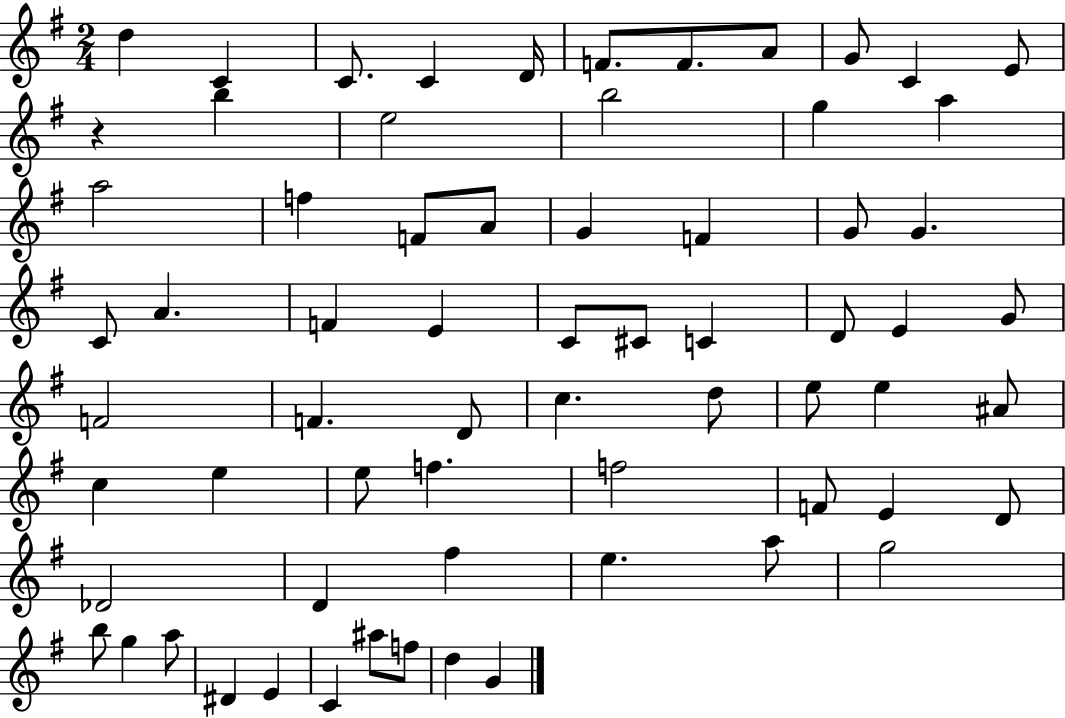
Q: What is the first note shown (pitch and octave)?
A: D5